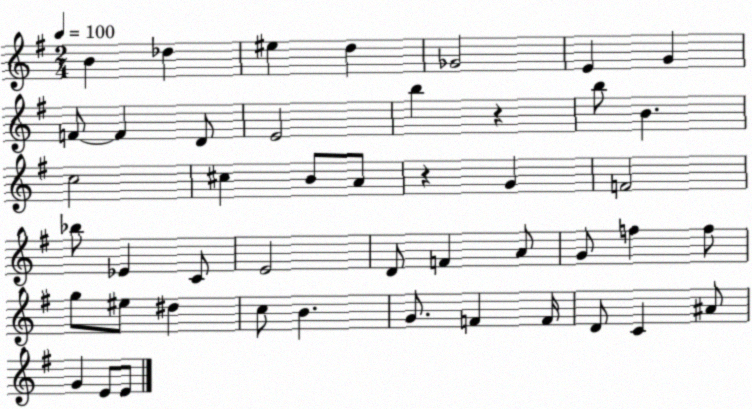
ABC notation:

X:1
T:
M:2/4
L:1/8
Q:1/4=100
K:G
B2 _d2 | ^e2 d2 | _G4 | E2 G2 |
=F- =F2 D | E4 | b2 z2 | b B3 |
c4 | ^c2 B A | z2 G2 | =F4 |
_b _E2 C | E4 | D =F2 A | G =f2 =f |
g ^e ^d2 | c B3 | G3/2 =F2 =F/2 | D C2 ^A |
G2 E E |]